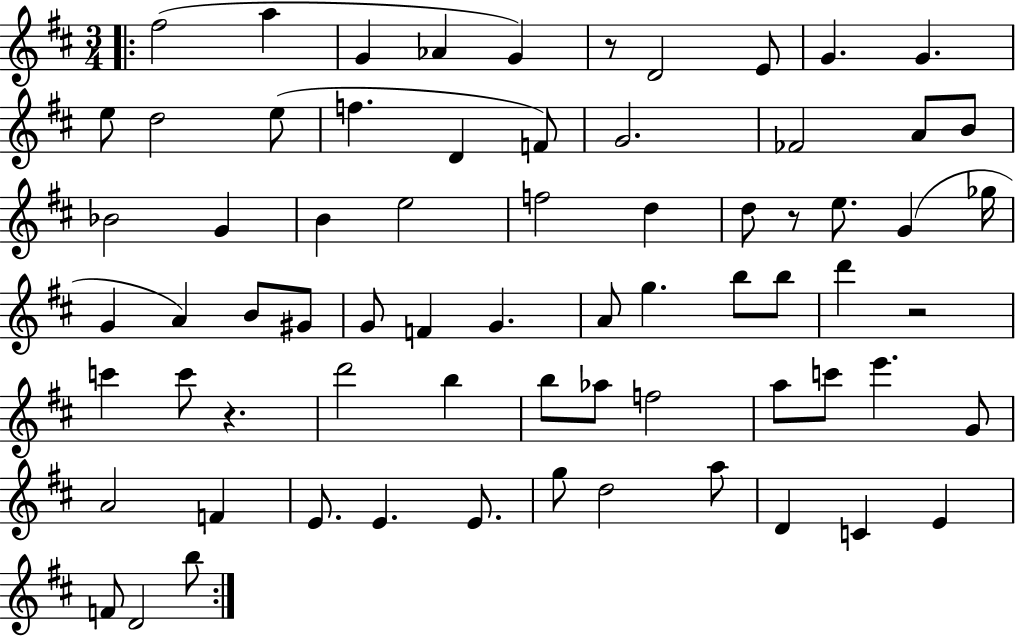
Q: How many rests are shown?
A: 4